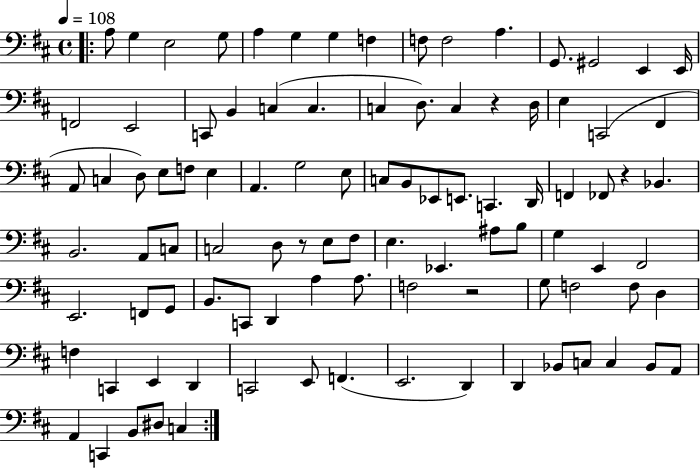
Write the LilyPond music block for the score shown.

{
  \clef bass
  \time 4/4
  \defaultTimeSignature
  \key d \major
  \tempo 4 = 108
  \repeat volta 2 { \bar ".|:" a8 g4 e2 g8 | a4 g4 g4 f4 | f8 f2 a4. | g,8. gis,2 e,4 e,16 | \break f,2 e,2 | c,8 b,4 c4( c4. | c4 d8.) c4 r4 d16 | e4 c,2( fis,4 | \break a,8 c4 d8) e8 f8 e4 | a,4. g2 e8 | c8 b,8 ees,8 e,8. c,4. d,16 | f,4 fes,8 r4 bes,4. | \break b,2. a,8 c8 | c2 d8 r8 e8 fis8 | e4. ees,4. ais8 b8 | g4 e,4 fis,2 | \break e,2. f,8 g,8 | b,8. c,8 d,4 a4 a8. | f2 r2 | g8 f2 f8 d4 | \break f4 c,4 e,4 d,4 | c,2 e,8 f,4.( | e,2. d,4) | d,4 bes,8 c8 c4 bes,8 a,8 | \break a,4 c,4 b,8 dis8 c4 | }
}